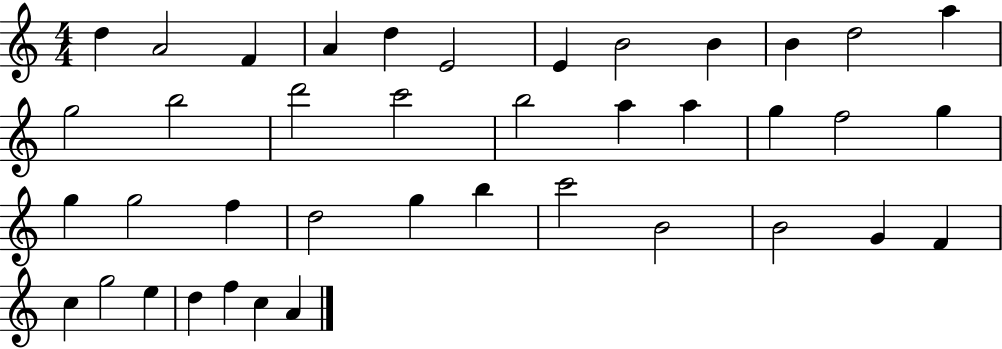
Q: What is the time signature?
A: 4/4